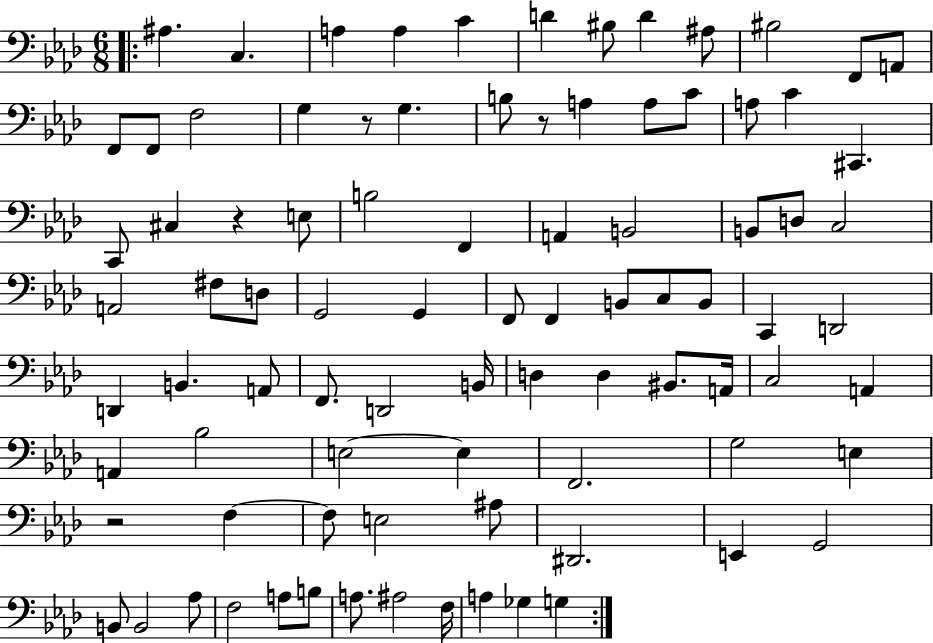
{
  \clef bass
  \numericTimeSignature
  \time 6/8
  \key aes \major
  \repeat volta 2 { \bar ".|:" ais4. c4. | a4 a4 c'4 | d'4 bis8 d'4 ais8 | bis2 f,8 a,8 | \break f,8 f,8 f2 | g4 r8 g4. | b8 r8 a4 a8 c'8 | a8 c'4 cis,4. | \break c,8 cis4 r4 e8 | b2 f,4 | a,4 b,2 | b,8 d8 c2 | \break a,2 fis8 d8 | g,2 g,4 | f,8 f,4 b,8 c8 b,8 | c,4 d,2 | \break d,4 b,4. a,8 | f,8. d,2 b,16 | d4 d4 bis,8. a,16 | c2 a,4 | \break a,4 bes2 | e2~ e4 | f,2. | g2 e4 | \break r2 f4~ | f8 e2 ais8 | dis,2. | e,4 g,2 | \break b,8 b,2 aes8 | f2 a8 b8 | a8. ais2 f16 | a4 ges4 g4 | \break }
}